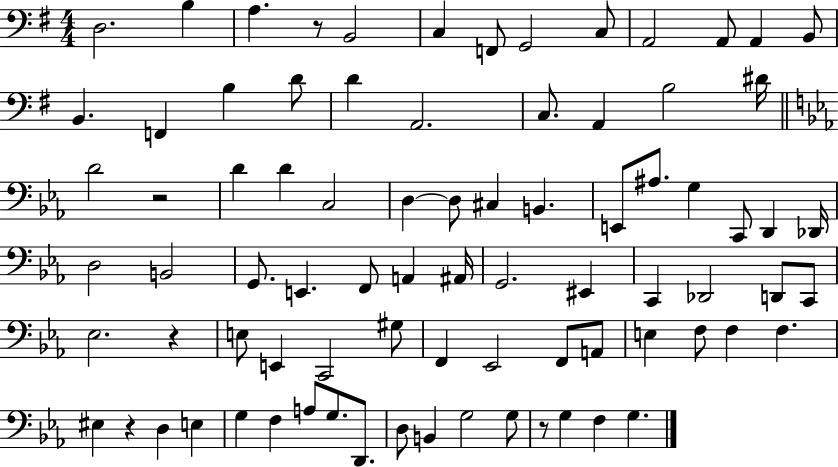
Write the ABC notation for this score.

X:1
T:
M:4/4
L:1/8
K:G clef=bass
D,6 B,2 | A,3 z B,,4 | C,2 =F,, G,,4 C, | A,,4 A,, A,,2 B,, |
B,,3 =F,,2 B,2 D | D2 A,,6 | C,3/2 A,,2 B,4 ^D/2 ||
K:Cm clef=bass
D4 z4 | D2 D2 C,4 | D,2- D, ^C,2 =B,,3 | =E,, ^A,3/2 G,2 C,, D,,2 _D,,/2 |
D,4 =B,,4 | G,,3/2 =E,,3 F,, =A,,2 ^A,,/2 | G,,6 ^E,,2 | C,,2 _D,,4 =D,, C,, |
E,6 z2 | =E, =E,,2 C,,4 ^G, | F,,2 E,,4 F,, =A,, | =E,2 F, F,2 F,3 |
^E,2 z2 D,2 =E,2 | G,2 F,2 =A, G,3/2 D,,3/2 | D, =B,,2 G,4 G, | z G,2 F,2 G,3 |]